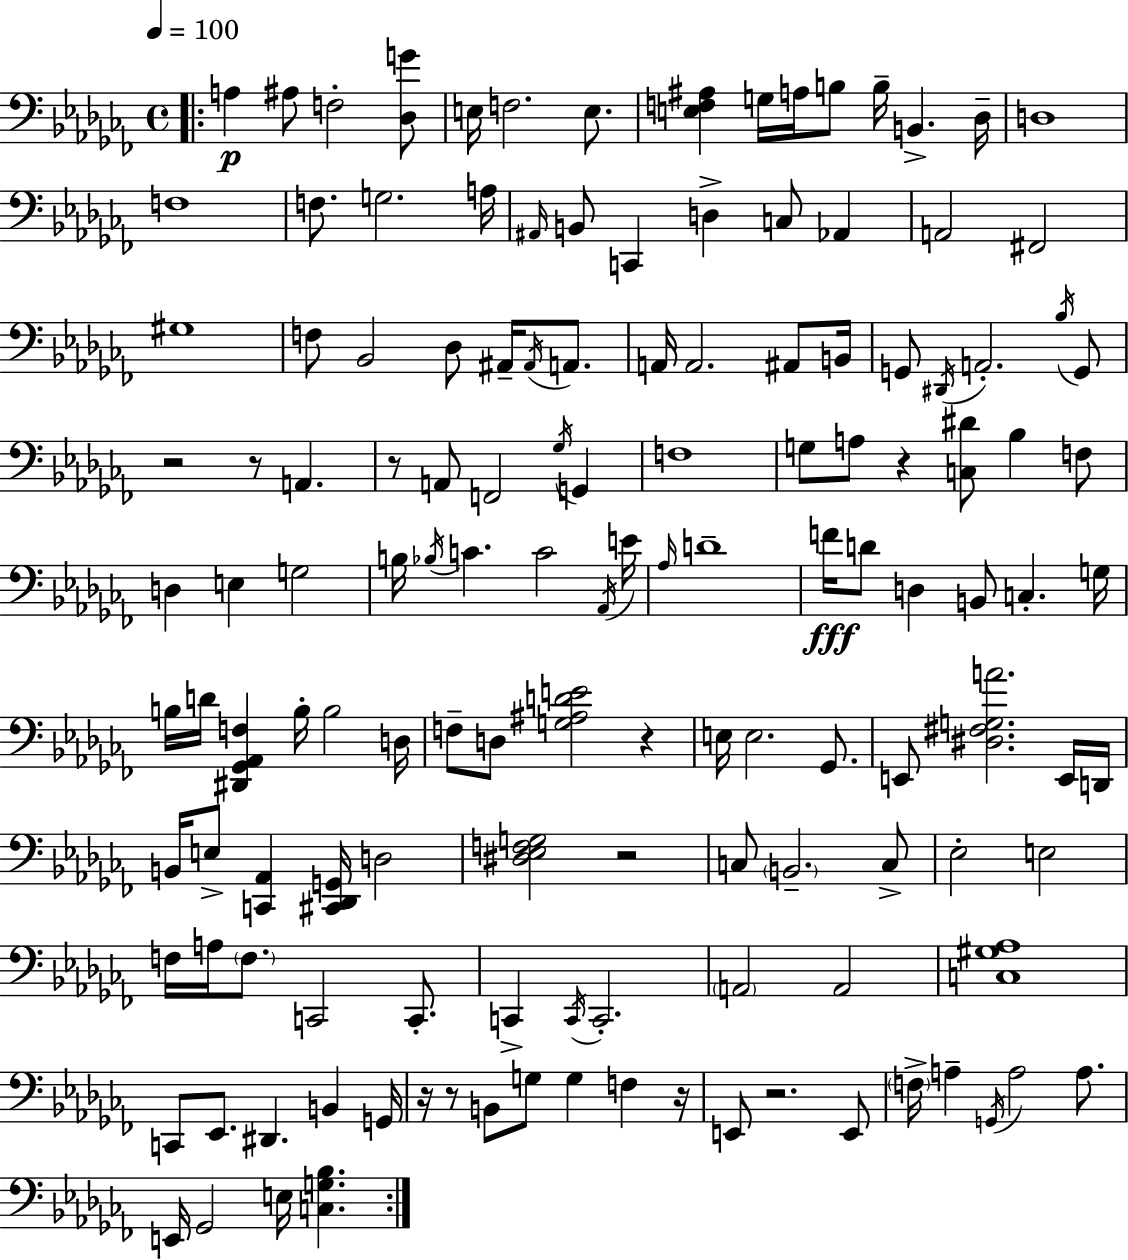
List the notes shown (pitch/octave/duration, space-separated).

A3/q A#3/e F3/h [Db3,G4]/e E3/s F3/h. E3/e. [E3,F3,A#3]/q G3/s A3/s B3/e B3/s B2/q. Db3/s D3/w F3/w F3/e. G3/h. A3/s {A#2/s} B2/e C2/q D3/q C3/e Ab2/q A2/h F#2/h G#3/w F3/e Bb2/h Db3/e A#2/s {A#2/s} A2/e. A2/s A2/h. A#2/e B2/s G2/e {D#2/s} A2/h. {Bb3/s} G2/e R/h R/e A2/q. R/e A2/e F2/h {Gb3/s} G2/q F3/w G3/e A3/e R/q [C3,D#4]/e Bb3/q F3/e D3/q E3/q G3/h B3/s {Bb3/s} C4/q. C4/h {Ab2/s} E4/s {Ab3/s} D4/w F4/s D4/e D3/q B2/e C3/q. G3/s B3/s D4/s [D#2,Gb2,Ab2,F3]/q B3/s B3/h D3/s F3/e D3/e [G3,A#3,D4,E4]/h R/q E3/s E3/h. Gb2/e. E2/e [D#3,F#3,G3,A4]/h. E2/s D2/s B2/s E3/e [C2,Ab2]/q [C#2,Db2,G2]/s D3/h [D#3,Eb3,F3,G3]/h R/h C3/e B2/h. C3/e Eb3/h E3/h F3/s A3/s F3/e. C2/h C2/e. C2/q {C2/s} C2/h. A2/h A2/h [C3,G#3,Ab3]/w C2/e Eb2/e. D#2/q. B2/q G2/s R/s R/e B2/e G3/e G3/q F3/q R/s E2/e R/h. E2/e F3/s A3/q {G2/s} A3/h A3/e. E2/s Gb2/h E3/s [C3,G3,Bb3]/q.